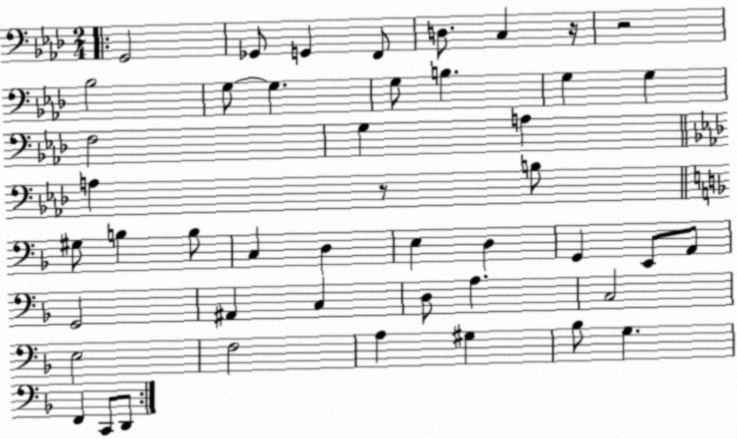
X:1
T:
M:2/4
L:1/8
K:Ab clef=bass
|: G,,4 | _G,, =G,,2 F,, | =D,3/2 C,2 z/2 | z4 |
B,4 | G,- G,3 | G, =B,3 | G,2 G,2 |
F,4 | G,2 =A,2 ||
K:Ab clef=bass
=A,2 z =B, ||
K:F clef=bass
^G, =B,2 =B, | C,2 D,2 | E,2 D,2 | G,,2 E,, A,, |
G,,4 | ^A,,2 C,2 | D, A,3 | C,4 |
E,4 | F,4 | A,2 ^G,2 | B, G,3 |
F,,2 C,, D,, :|